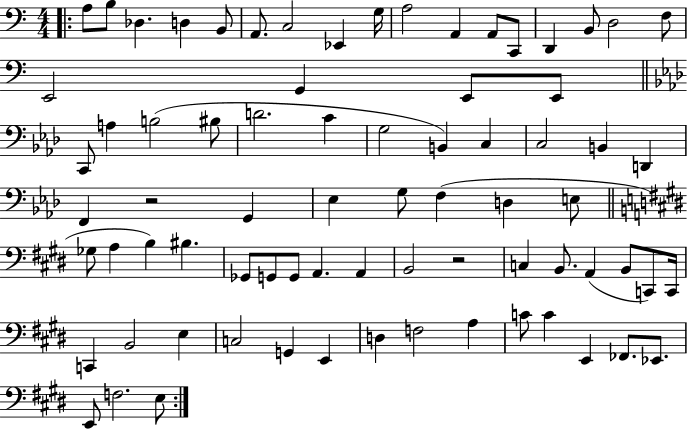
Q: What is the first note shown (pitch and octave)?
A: A3